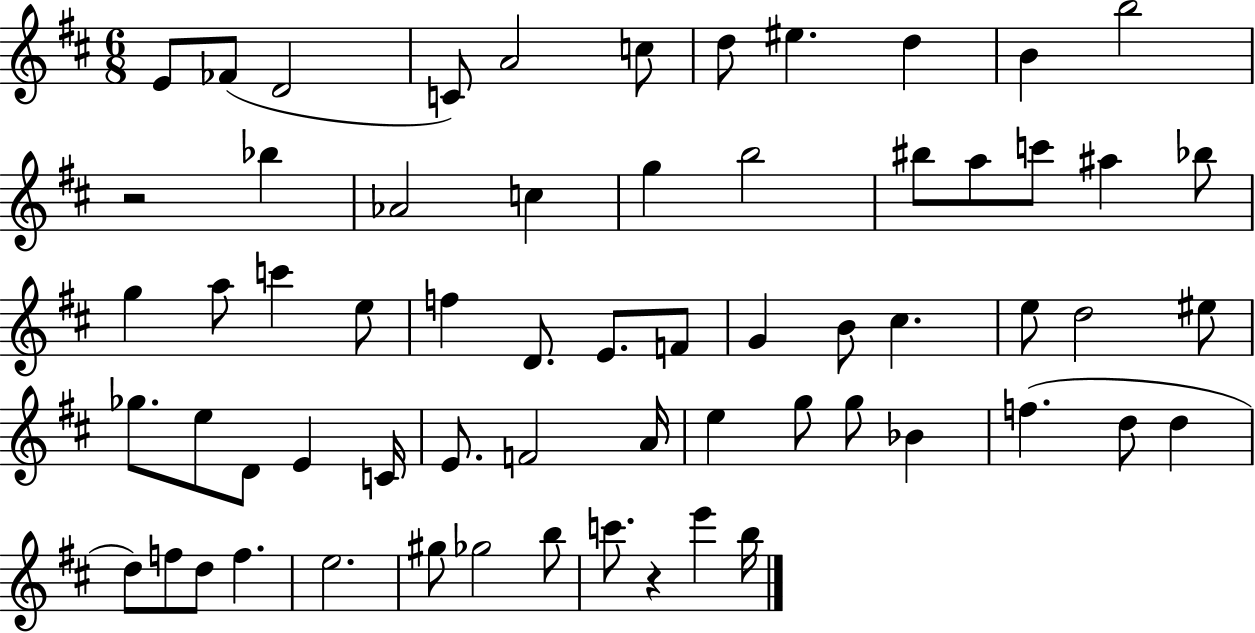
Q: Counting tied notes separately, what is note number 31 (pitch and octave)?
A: B4